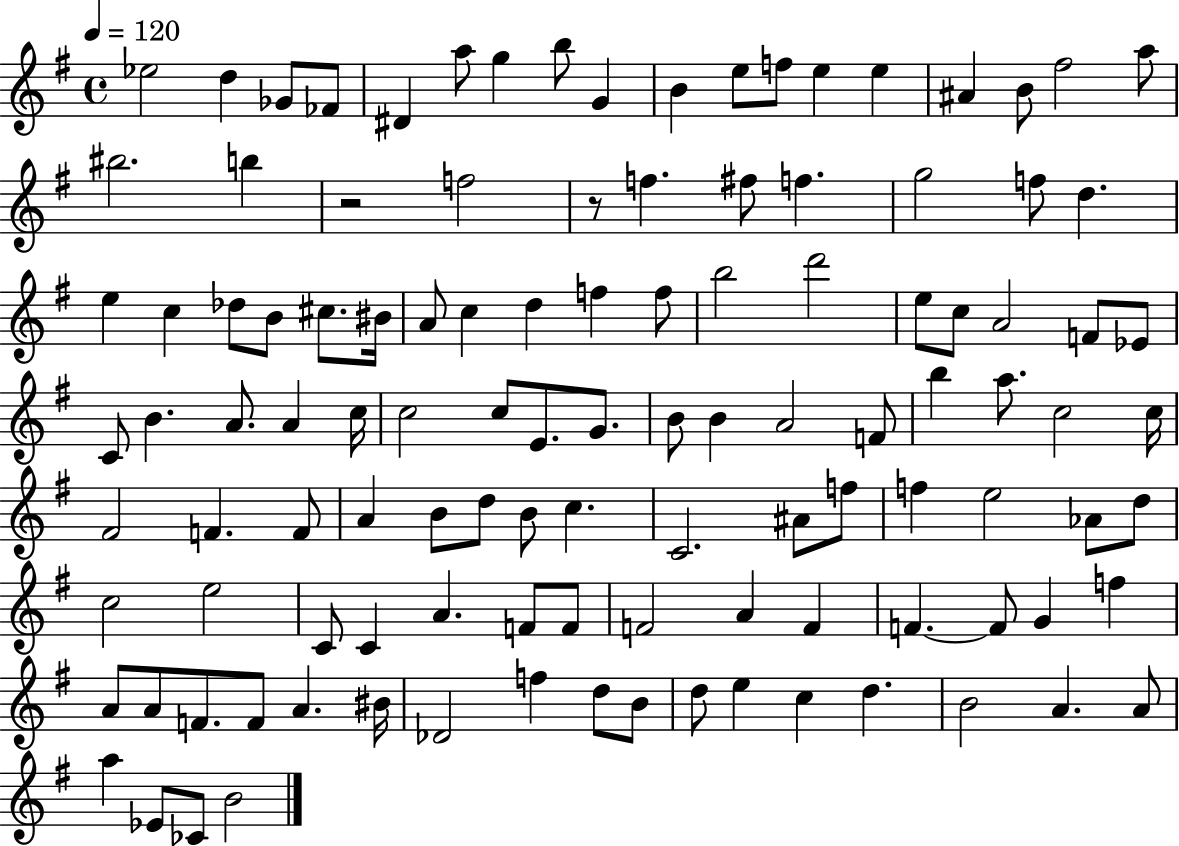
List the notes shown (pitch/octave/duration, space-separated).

Eb5/h D5/q Gb4/e Fb4/e D#4/q A5/e G5/q B5/e G4/q B4/q E5/e F5/e E5/q E5/q A#4/q B4/e F#5/h A5/e B#5/h. B5/q R/h F5/h R/e F5/q. F#5/e F5/q. G5/h F5/e D5/q. E5/q C5/q Db5/e B4/e C#5/e. B#4/s A4/e C5/q D5/q F5/q F5/e B5/h D6/h E5/e C5/e A4/h F4/e Eb4/e C4/e B4/q. A4/e. A4/q C5/s C5/h C5/e E4/e. G4/e. B4/e B4/q A4/h F4/e B5/q A5/e. C5/h C5/s F#4/h F4/q. F4/e A4/q B4/e D5/e B4/e C5/q. C4/h. A#4/e F5/e F5/q E5/h Ab4/e D5/e C5/h E5/h C4/e C4/q A4/q. F4/e F4/e F4/h A4/q F4/q F4/q. F4/e G4/q F5/q A4/e A4/e F4/e. F4/e A4/q. B#4/s Db4/h F5/q D5/e B4/e D5/e E5/q C5/q D5/q. B4/h A4/q. A4/e A5/q Eb4/e Cb4/e B4/h